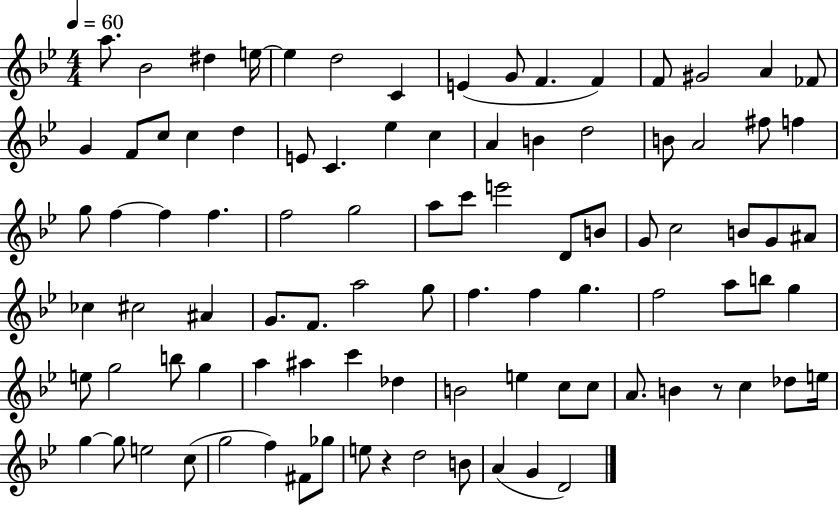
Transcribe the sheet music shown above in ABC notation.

X:1
T:
M:4/4
L:1/8
Q:1/4=60
K:Bb
a3/2 B4 ^d2 =e/2- | =e2 d4 C2 | (=E2 G F3 F2) | F ^G4 A2 _F |
G2 F c c2 d2 | =E C3 _e2 c2 | A2 =B2 d4 | =B A4 ^f =f2 |
g f2- f2 f3 | f4 g4 | a c' =e'4 D =B | G c4 =B G ^A |
_c2 ^c4 ^A2 | G3/2 F3/2 a4 g | f3 f2 g3 | f4 a =b g2 |
=e g4 =b g2 | a2 ^a2 c'2 _d2 | =B4 =e2 c c | A3/2 =B2 z c2 _d =e/2 |
g2- g =e4 (c | g4 f2) ^F _g | =e z2 d4 =B | (A2 G2 D4) |]